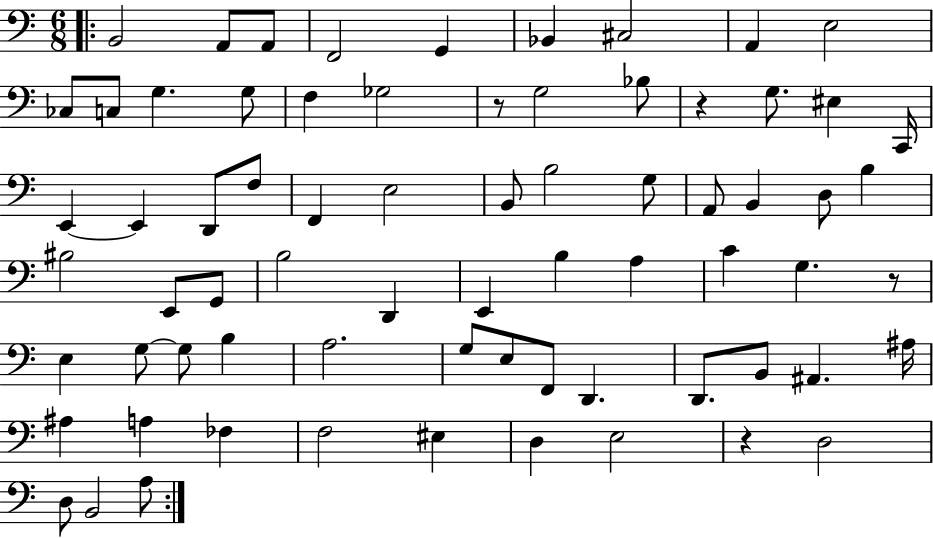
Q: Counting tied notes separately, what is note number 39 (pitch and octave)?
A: E2